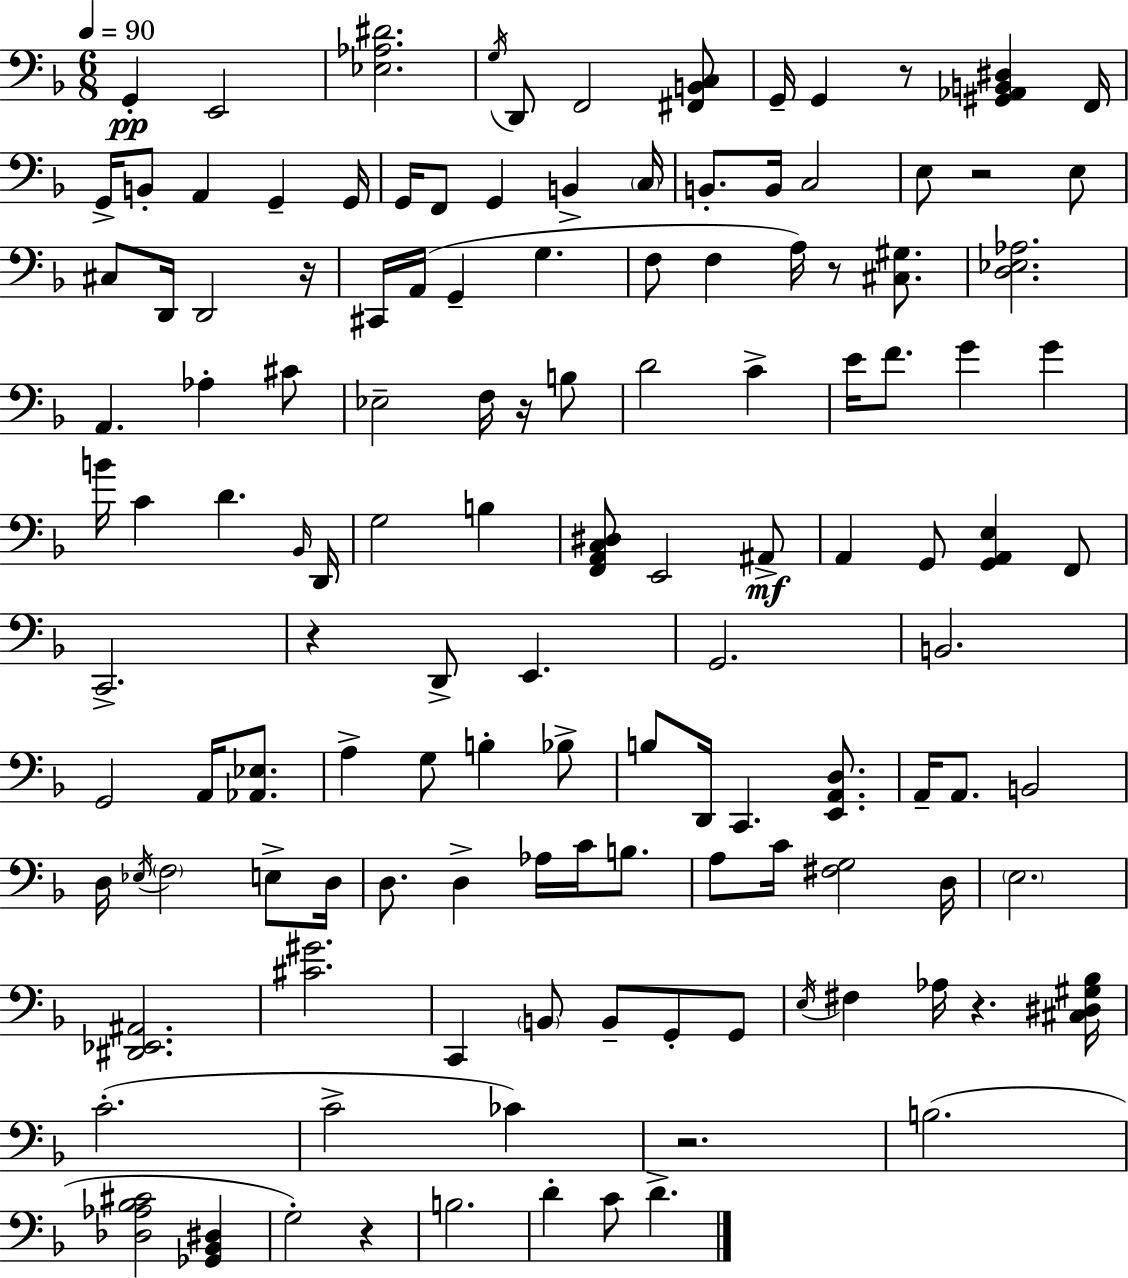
G2/q E2/h [Eb3,Ab3,D#4]/h. {G3/s} D2/e F2/h [F#2,B2,C3]/e G2/s G2/q R/e [G#2,Ab2,B2,D#3]/q F2/s G2/s B2/e A2/q G2/q G2/s G2/s F2/e G2/q B2/q C3/s B2/e. B2/s C3/h E3/e R/h E3/e C#3/e D2/s D2/h R/s C#2/s A2/s G2/q G3/q. F3/e F3/q A3/s R/e [C#3,G#3]/e. [D3,Eb3,Ab3]/h. A2/q. Ab3/q C#4/e Eb3/h F3/s R/s B3/e D4/h C4/q E4/s F4/e. G4/q G4/q B4/s C4/q D4/q. {Bb2/s} D2/s G3/h B3/q [F2,A2,C3,D#3]/e E2/h A#2/e A2/q G2/e [G2,A2,E3]/q F2/e C2/h. R/q D2/e E2/q. G2/h. B2/h. G2/h A2/s [Ab2,Eb3]/e. A3/q G3/e B3/q Bb3/e B3/e D2/s C2/q. [E2,A2,D3]/e. A2/s A2/e. B2/h D3/s {Eb3/s} F3/h E3/e D3/s D3/e. D3/q Ab3/s C4/s B3/e. A3/e C4/s [F#3,G3]/h D3/s E3/h. [D#2,Eb2,A#2]/h. [C#4,G#4]/h. C2/q B2/e B2/e G2/e G2/e {E3/s} F#3/q Ab3/s R/q. [C#3,D#3,G#3,Bb3]/s C4/h. C4/h Cb4/q R/h. B3/h. [Db3,Ab3,Bb3,C#4]/h [Gb2,Bb2,D#3]/q G3/h R/q B3/h. D4/q C4/e D4/q.